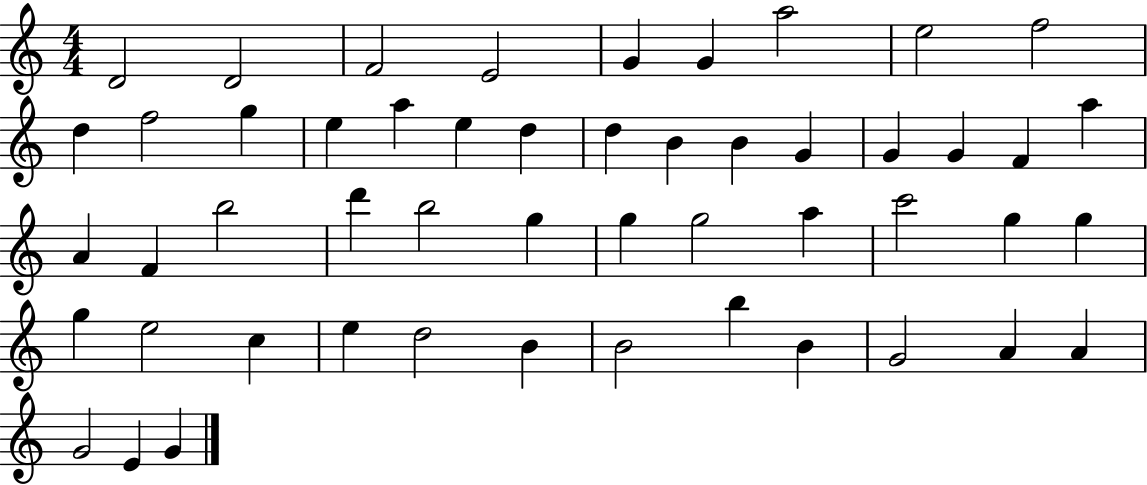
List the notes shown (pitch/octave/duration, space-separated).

D4/h D4/h F4/h E4/h G4/q G4/q A5/h E5/h F5/h D5/q F5/h G5/q E5/q A5/q E5/q D5/q D5/q B4/q B4/q G4/q G4/q G4/q F4/q A5/q A4/q F4/q B5/h D6/q B5/h G5/q G5/q G5/h A5/q C6/h G5/q G5/q G5/q E5/h C5/q E5/q D5/h B4/q B4/h B5/q B4/q G4/h A4/q A4/q G4/h E4/q G4/q